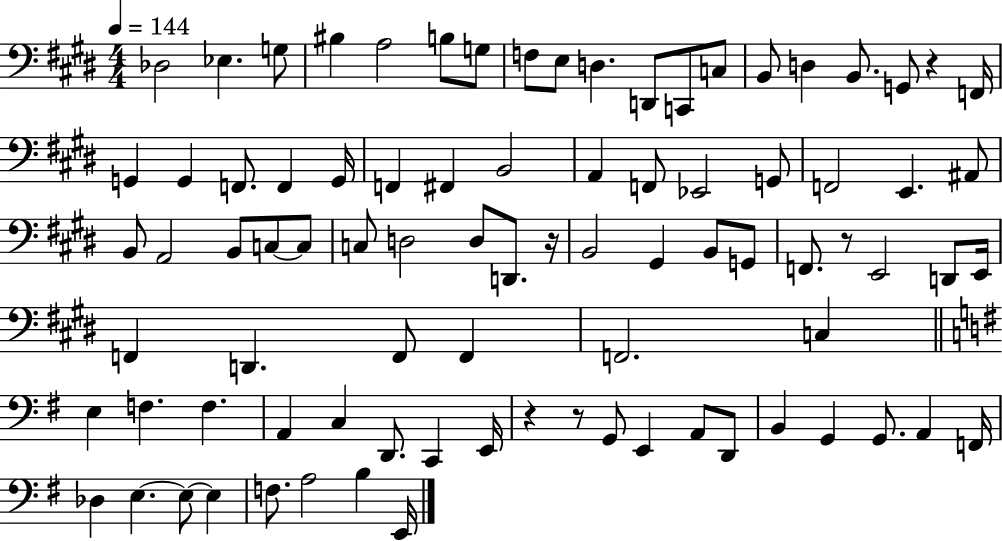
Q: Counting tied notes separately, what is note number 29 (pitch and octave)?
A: Eb2